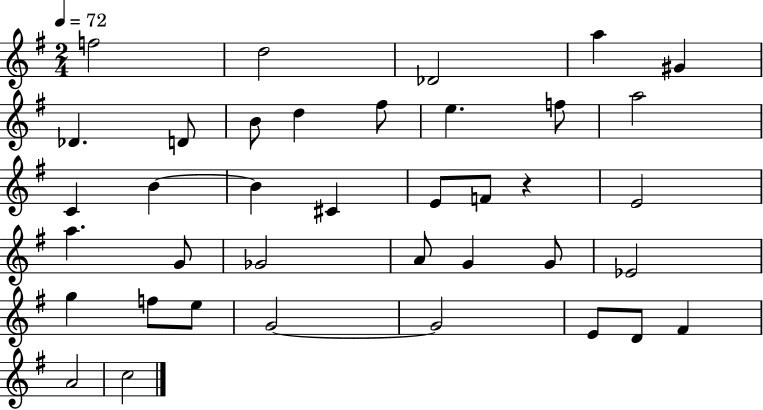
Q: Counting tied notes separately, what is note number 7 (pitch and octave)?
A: D4